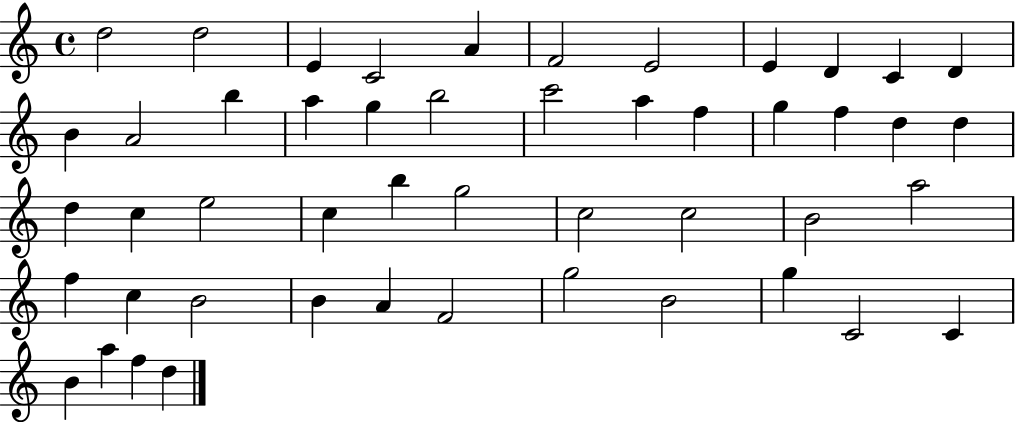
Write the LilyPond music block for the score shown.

{
  \clef treble
  \time 4/4
  \defaultTimeSignature
  \key c \major
  d''2 d''2 | e'4 c'2 a'4 | f'2 e'2 | e'4 d'4 c'4 d'4 | \break b'4 a'2 b''4 | a''4 g''4 b''2 | c'''2 a''4 f''4 | g''4 f''4 d''4 d''4 | \break d''4 c''4 e''2 | c''4 b''4 g''2 | c''2 c''2 | b'2 a''2 | \break f''4 c''4 b'2 | b'4 a'4 f'2 | g''2 b'2 | g''4 c'2 c'4 | \break b'4 a''4 f''4 d''4 | \bar "|."
}